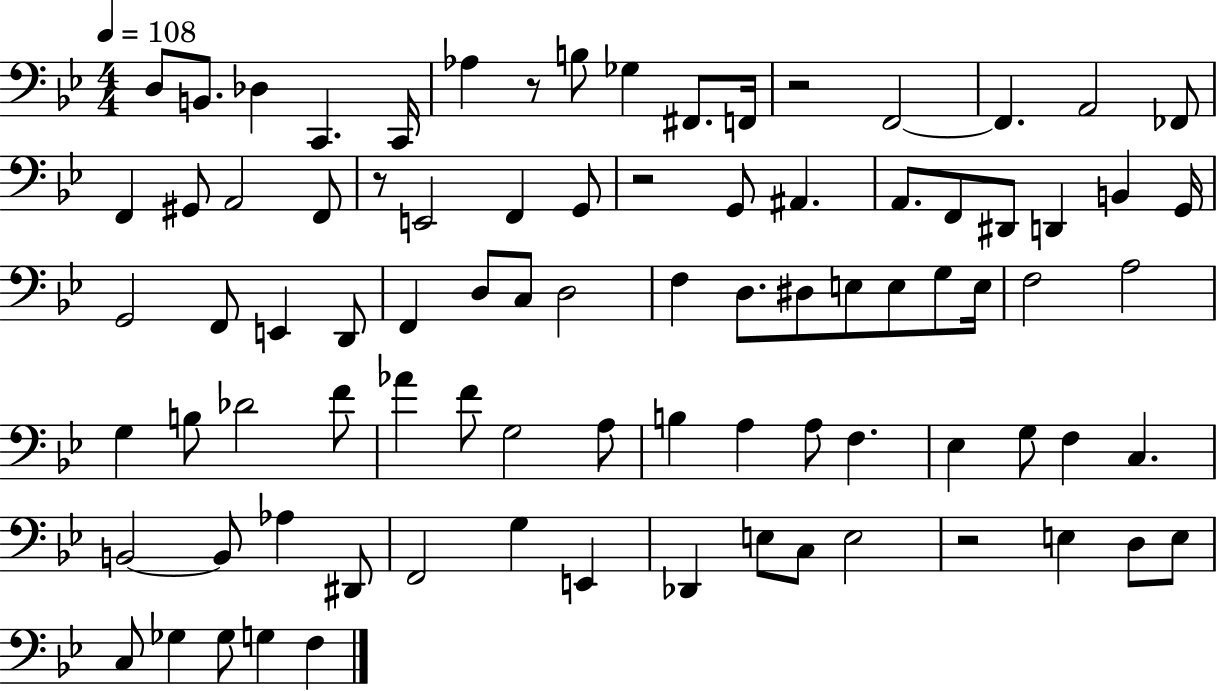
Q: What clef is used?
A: bass